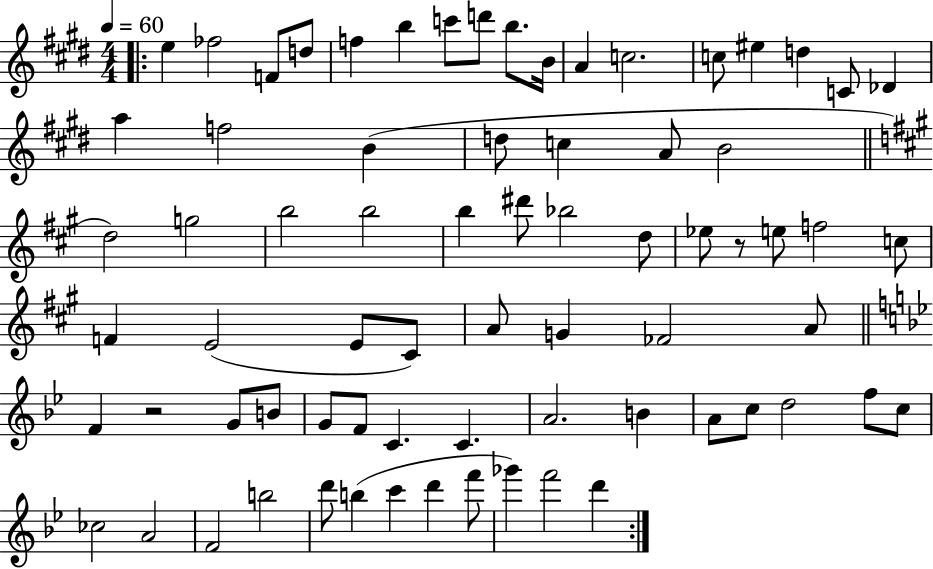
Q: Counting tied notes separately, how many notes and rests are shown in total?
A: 72